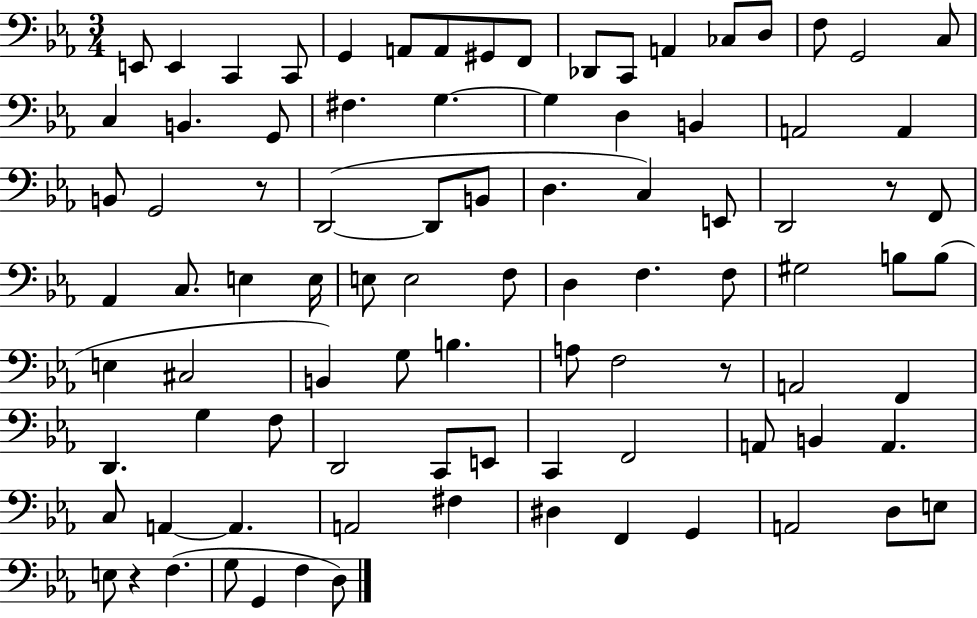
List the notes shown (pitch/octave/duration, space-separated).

E2/e E2/q C2/q C2/e G2/q A2/e A2/e G#2/e F2/e Db2/e C2/e A2/q Cb3/e D3/e F3/e G2/h C3/e C3/q B2/q. G2/e F#3/q. G3/q. G3/q D3/q B2/q A2/h A2/q B2/e G2/h R/e D2/h D2/e B2/e D3/q. C3/q E2/e D2/h R/e F2/e Ab2/q C3/e. E3/q E3/s E3/e E3/h F3/e D3/q F3/q. F3/e G#3/h B3/e B3/e E3/q C#3/h B2/q G3/e B3/q. A3/e F3/h R/e A2/h F2/q D2/q. G3/q F3/e D2/h C2/e E2/e C2/q F2/h A2/e B2/q A2/q. C3/e A2/q A2/q. A2/h F#3/q D#3/q F2/q G2/q A2/h D3/e E3/e E3/e R/q F3/q. G3/e G2/q F3/q D3/e